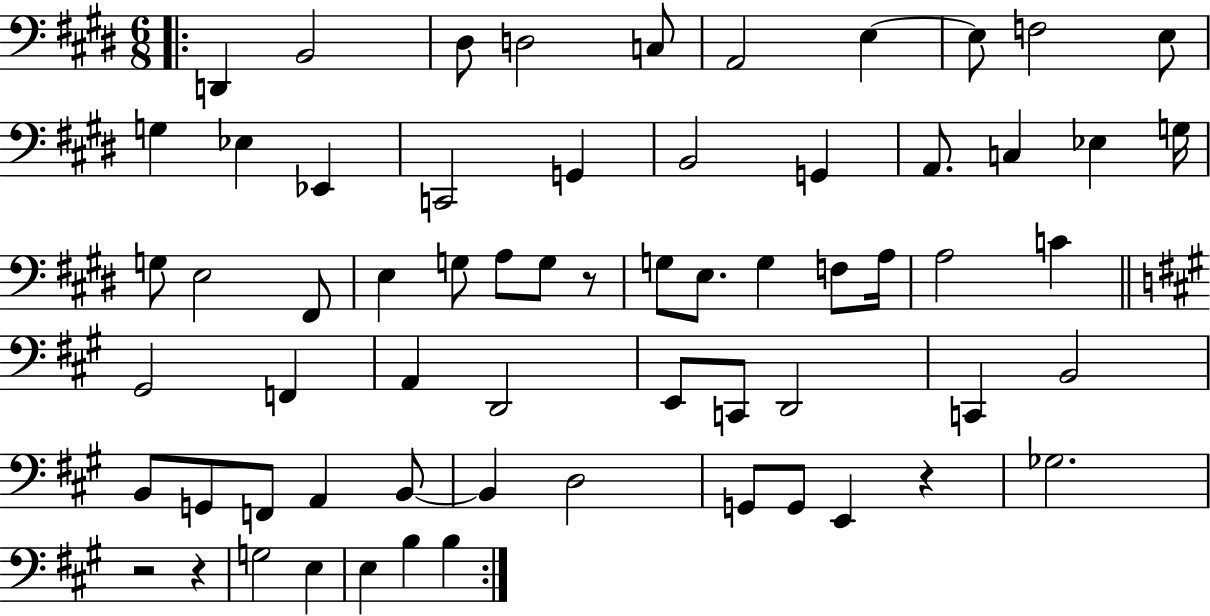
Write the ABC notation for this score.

X:1
T:
M:6/8
L:1/8
K:E clef=bass
|: =D,,2 B,,4 | D, =D,4 =C, | A,,4 E,2- | E, =F,4 E, |
=G,2 _E,2 _E,,2 | =C,,4 =G,,2 | B,,4 =G,,2 | A,,3/2 =C,2 _E,2 =G,/2 |
=G, E,4 F,, | E,2 =G, A, =G, z | =G, E,3/2 =G,2 =F, A,/2 | A,4 =C2 ||
K:A clef=bass
G,,4 =F,,2 | A,,2 D,,4 | E,, =C,, D,,4 | =C,,2 B,,4 |
B,, =G,, =F,, A,,2 B,,- | B,,2 D,4 | =G,, =G,, E,,2 z2 | _G,6 |
z4 z2 | =G,4 E,2 | E,2 B,2 B,2 :|